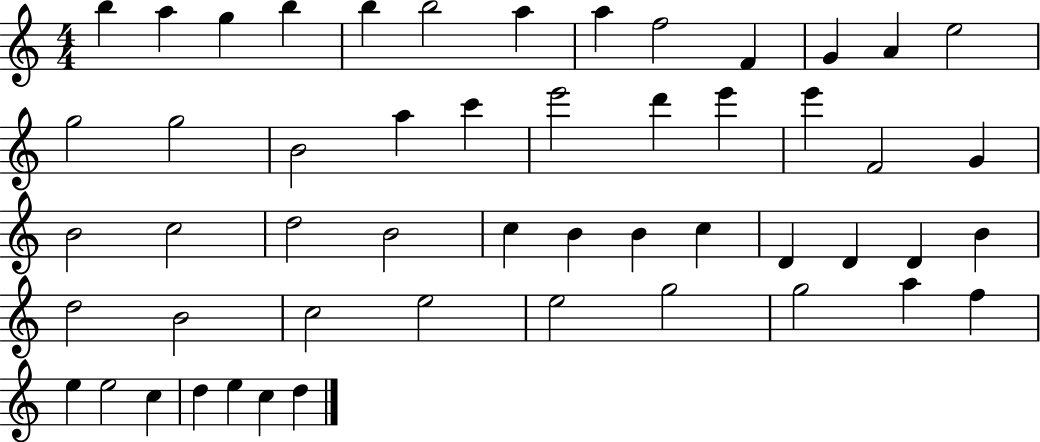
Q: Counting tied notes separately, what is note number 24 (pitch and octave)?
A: G4